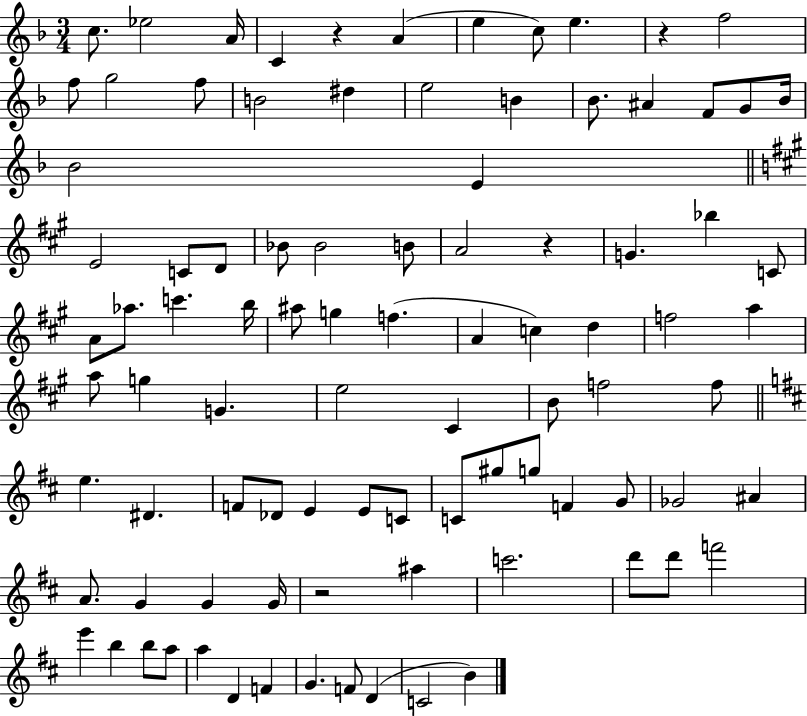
C5/e. Eb5/h A4/s C4/q R/q A4/q E5/q C5/e E5/q. R/q F5/h F5/e G5/h F5/e B4/h D#5/q E5/h B4/q Bb4/e. A#4/q F4/e G4/e Bb4/s Bb4/h E4/q E4/h C4/e D4/e Bb4/e Bb4/h B4/e A4/h R/q G4/q. Bb5/q C4/e A4/e Ab5/e. C6/q. B5/s A#5/e G5/q F5/q. A4/q C5/q D5/q F5/h A5/q A5/e G5/q G4/q. E5/h C#4/q B4/e F5/h F5/e E5/q. D#4/q. F4/e Db4/e E4/q E4/e C4/e C4/e G#5/e G5/e F4/q G4/e Gb4/h A#4/q A4/e. G4/q G4/q G4/s R/h A#5/q C6/h. D6/e D6/e F6/h E6/q B5/q B5/e A5/e A5/q D4/q F4/q G4/q. F4/e D4/q C4/h B4/q